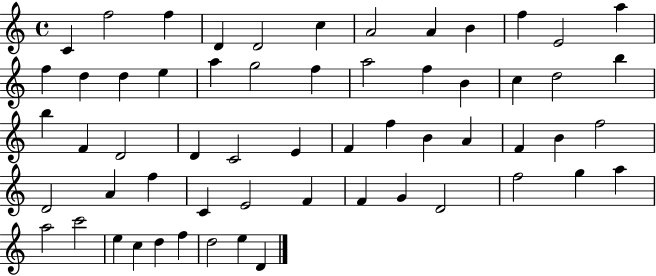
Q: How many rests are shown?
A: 0